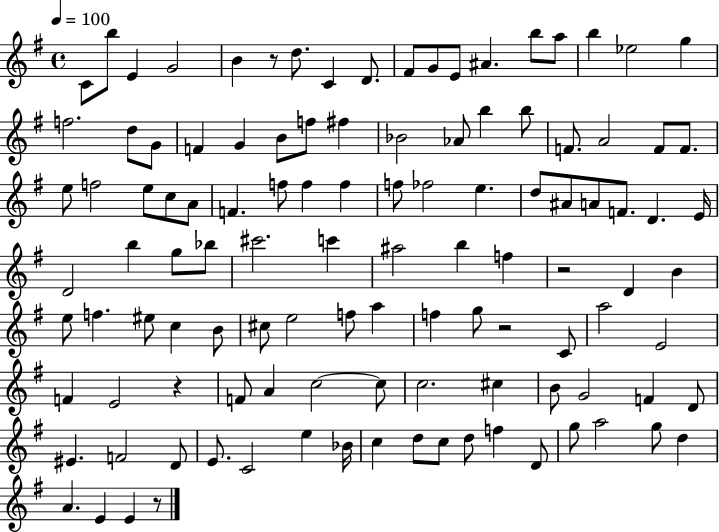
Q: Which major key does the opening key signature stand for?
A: G major